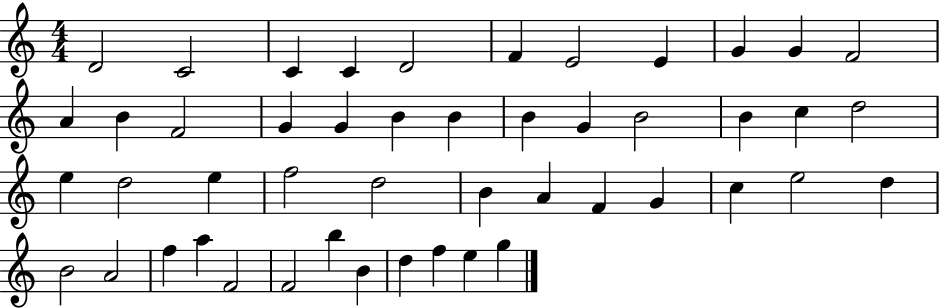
X:1
T:
M:4/4
L:1/8
K:C
D4 C4 | C2 C2 D4 | F2 E4 E2 | G2 G2 F4 |
A2 B2 F4 | G2 G2 B2 B2 | B2 G2 B4 | B2 c2 d4 |
e2 d4 e2 | f4 d4 | B2 A2 F2 G2 | c2 e4 d2 |
B4 A4 | f2 a2 F4 | F4 b2 B2 | d2 f2 e2 g2 |]